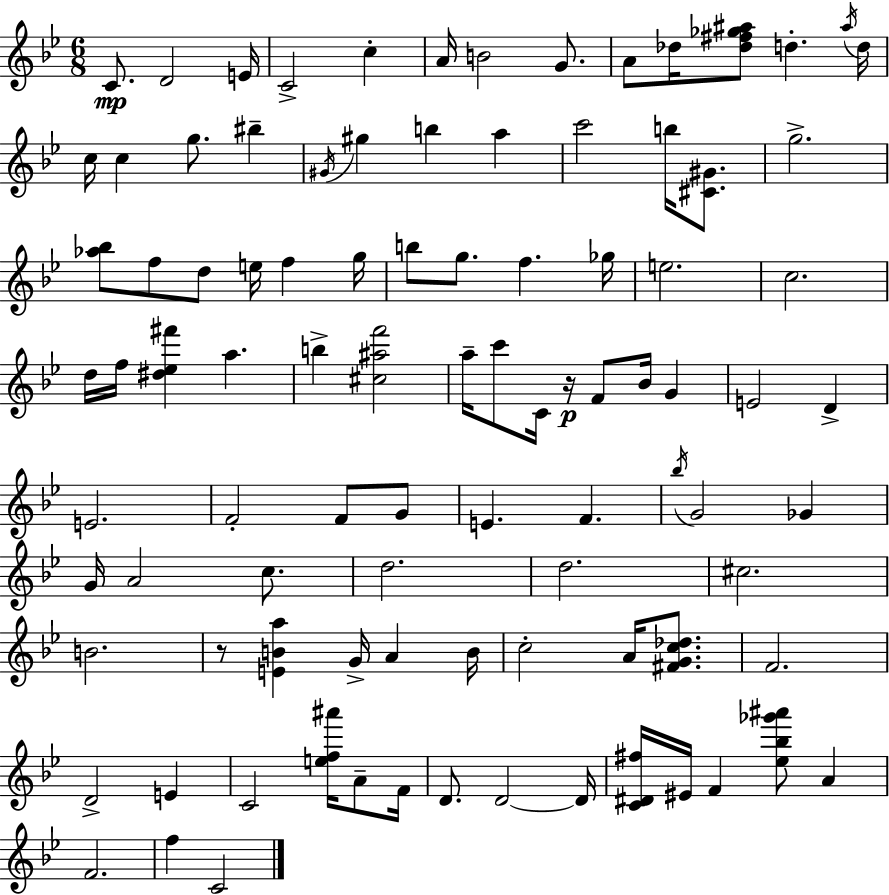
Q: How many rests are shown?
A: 2